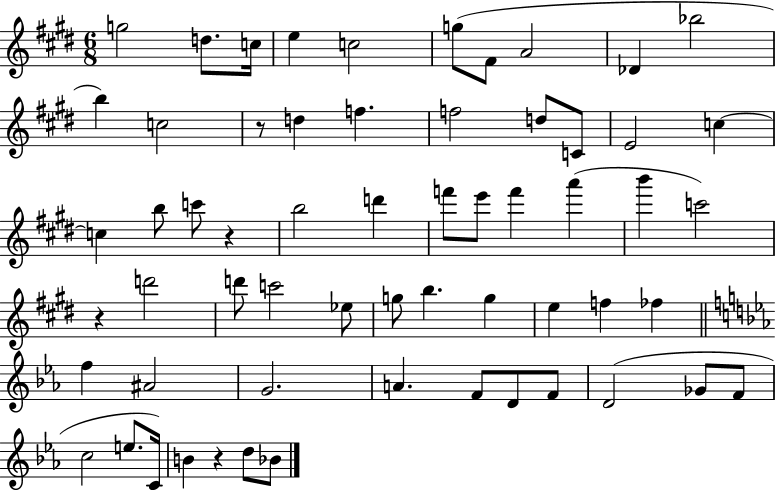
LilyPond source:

{
  \clef treble
  \numericTimeSignature
  \time 6/8
  \key e \major
  g''2 d''8. c''16 | e''4 c''2 | g''8( fis'8 a'2 | des'4 bes''2 | \break b''4) c''2 | r8 d''4 f''4. | f''2 d''8 c'8 | e'2 c''4~ | \break c''4 b''8 c'''8 r4 | b''2 d'''4 | f'''8 e'''8 f'''4 a'''4( | b'''4 c'''2) | \break r4 d'''2 | d'''8 c'''2 ees''8 | g''8 b''4. g''4 | e''4 f''4 fes''4 | \break \bar "||" \break \key ees \major f''4 ais'2 | g'2. | a'4. f'8 d'8 f'8 | d'2( ges'8 f'8 | \break c''2 e''8. c'16) | b'4 r4 d''8 bes'8 | \bar "|."
}